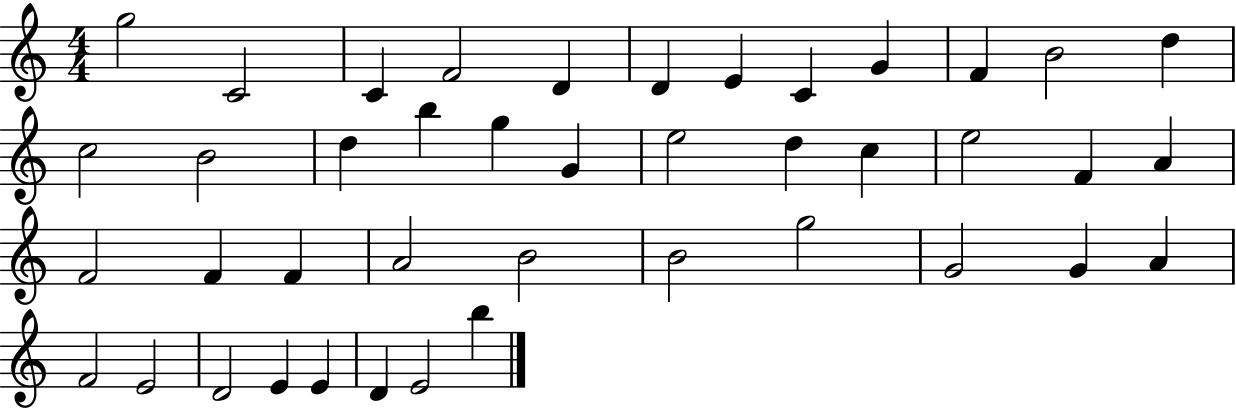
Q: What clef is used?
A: treble